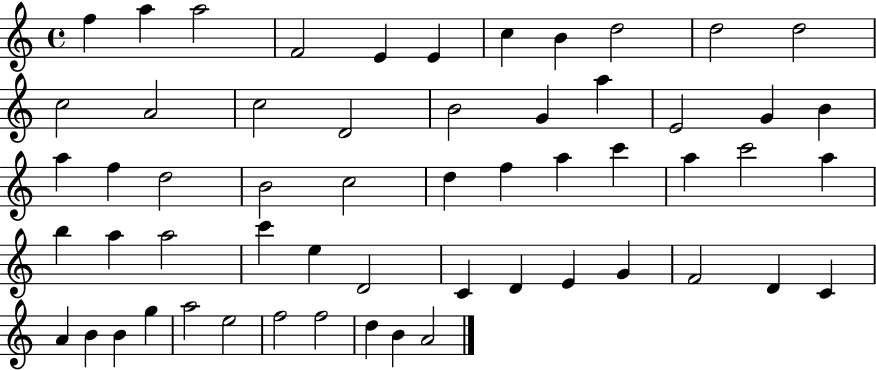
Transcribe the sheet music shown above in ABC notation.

X:1
T:
M:C
L:1/8
K:C
f2 a2 a4 | F4 E2 E2 | c2 B2 d4 | d4 d4 |
c4 A4 | c4 D4 | B4 G2 a2 | E4 G2 B2 |
a2 f2 d4 | B4 c4 | d2 f2 a2 c'2 | a2 c'4 a2 |
b2 a2 a4 | c'2 e2 D4 | C2 D2 E2 G2 | F4 D2 C2 |
A2 B2 B2 g2 | a4 e4 | f4 f4 | d2 B2 A4 |]